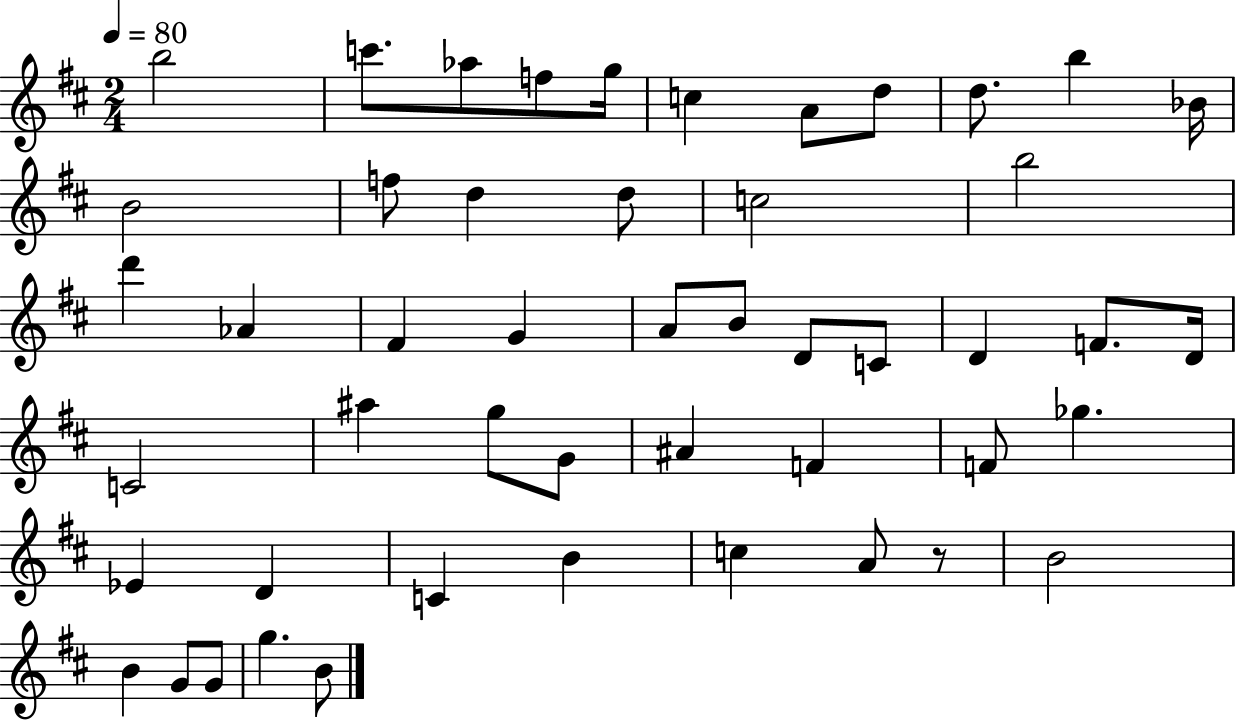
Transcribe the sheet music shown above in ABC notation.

X:1
T:
M:2/4
L:1/8
Q:1/4=80
K:D
b4 | =c'3/2 _a =f g/2 | =c2 A d | d3/2 b2 _B/2 |
B4 | =f d2 d | =c4 | b4 |
d'2 _A2 | F2 G2 | A B D =C | D2 =F3/2 D/2 |
=C4 | ^a2 g G | ^A2 =F2 | =F _g3 |
_E2 D2 | =C2 B2 | =c2 A z | B4 |
B2 G G | g3 B |]